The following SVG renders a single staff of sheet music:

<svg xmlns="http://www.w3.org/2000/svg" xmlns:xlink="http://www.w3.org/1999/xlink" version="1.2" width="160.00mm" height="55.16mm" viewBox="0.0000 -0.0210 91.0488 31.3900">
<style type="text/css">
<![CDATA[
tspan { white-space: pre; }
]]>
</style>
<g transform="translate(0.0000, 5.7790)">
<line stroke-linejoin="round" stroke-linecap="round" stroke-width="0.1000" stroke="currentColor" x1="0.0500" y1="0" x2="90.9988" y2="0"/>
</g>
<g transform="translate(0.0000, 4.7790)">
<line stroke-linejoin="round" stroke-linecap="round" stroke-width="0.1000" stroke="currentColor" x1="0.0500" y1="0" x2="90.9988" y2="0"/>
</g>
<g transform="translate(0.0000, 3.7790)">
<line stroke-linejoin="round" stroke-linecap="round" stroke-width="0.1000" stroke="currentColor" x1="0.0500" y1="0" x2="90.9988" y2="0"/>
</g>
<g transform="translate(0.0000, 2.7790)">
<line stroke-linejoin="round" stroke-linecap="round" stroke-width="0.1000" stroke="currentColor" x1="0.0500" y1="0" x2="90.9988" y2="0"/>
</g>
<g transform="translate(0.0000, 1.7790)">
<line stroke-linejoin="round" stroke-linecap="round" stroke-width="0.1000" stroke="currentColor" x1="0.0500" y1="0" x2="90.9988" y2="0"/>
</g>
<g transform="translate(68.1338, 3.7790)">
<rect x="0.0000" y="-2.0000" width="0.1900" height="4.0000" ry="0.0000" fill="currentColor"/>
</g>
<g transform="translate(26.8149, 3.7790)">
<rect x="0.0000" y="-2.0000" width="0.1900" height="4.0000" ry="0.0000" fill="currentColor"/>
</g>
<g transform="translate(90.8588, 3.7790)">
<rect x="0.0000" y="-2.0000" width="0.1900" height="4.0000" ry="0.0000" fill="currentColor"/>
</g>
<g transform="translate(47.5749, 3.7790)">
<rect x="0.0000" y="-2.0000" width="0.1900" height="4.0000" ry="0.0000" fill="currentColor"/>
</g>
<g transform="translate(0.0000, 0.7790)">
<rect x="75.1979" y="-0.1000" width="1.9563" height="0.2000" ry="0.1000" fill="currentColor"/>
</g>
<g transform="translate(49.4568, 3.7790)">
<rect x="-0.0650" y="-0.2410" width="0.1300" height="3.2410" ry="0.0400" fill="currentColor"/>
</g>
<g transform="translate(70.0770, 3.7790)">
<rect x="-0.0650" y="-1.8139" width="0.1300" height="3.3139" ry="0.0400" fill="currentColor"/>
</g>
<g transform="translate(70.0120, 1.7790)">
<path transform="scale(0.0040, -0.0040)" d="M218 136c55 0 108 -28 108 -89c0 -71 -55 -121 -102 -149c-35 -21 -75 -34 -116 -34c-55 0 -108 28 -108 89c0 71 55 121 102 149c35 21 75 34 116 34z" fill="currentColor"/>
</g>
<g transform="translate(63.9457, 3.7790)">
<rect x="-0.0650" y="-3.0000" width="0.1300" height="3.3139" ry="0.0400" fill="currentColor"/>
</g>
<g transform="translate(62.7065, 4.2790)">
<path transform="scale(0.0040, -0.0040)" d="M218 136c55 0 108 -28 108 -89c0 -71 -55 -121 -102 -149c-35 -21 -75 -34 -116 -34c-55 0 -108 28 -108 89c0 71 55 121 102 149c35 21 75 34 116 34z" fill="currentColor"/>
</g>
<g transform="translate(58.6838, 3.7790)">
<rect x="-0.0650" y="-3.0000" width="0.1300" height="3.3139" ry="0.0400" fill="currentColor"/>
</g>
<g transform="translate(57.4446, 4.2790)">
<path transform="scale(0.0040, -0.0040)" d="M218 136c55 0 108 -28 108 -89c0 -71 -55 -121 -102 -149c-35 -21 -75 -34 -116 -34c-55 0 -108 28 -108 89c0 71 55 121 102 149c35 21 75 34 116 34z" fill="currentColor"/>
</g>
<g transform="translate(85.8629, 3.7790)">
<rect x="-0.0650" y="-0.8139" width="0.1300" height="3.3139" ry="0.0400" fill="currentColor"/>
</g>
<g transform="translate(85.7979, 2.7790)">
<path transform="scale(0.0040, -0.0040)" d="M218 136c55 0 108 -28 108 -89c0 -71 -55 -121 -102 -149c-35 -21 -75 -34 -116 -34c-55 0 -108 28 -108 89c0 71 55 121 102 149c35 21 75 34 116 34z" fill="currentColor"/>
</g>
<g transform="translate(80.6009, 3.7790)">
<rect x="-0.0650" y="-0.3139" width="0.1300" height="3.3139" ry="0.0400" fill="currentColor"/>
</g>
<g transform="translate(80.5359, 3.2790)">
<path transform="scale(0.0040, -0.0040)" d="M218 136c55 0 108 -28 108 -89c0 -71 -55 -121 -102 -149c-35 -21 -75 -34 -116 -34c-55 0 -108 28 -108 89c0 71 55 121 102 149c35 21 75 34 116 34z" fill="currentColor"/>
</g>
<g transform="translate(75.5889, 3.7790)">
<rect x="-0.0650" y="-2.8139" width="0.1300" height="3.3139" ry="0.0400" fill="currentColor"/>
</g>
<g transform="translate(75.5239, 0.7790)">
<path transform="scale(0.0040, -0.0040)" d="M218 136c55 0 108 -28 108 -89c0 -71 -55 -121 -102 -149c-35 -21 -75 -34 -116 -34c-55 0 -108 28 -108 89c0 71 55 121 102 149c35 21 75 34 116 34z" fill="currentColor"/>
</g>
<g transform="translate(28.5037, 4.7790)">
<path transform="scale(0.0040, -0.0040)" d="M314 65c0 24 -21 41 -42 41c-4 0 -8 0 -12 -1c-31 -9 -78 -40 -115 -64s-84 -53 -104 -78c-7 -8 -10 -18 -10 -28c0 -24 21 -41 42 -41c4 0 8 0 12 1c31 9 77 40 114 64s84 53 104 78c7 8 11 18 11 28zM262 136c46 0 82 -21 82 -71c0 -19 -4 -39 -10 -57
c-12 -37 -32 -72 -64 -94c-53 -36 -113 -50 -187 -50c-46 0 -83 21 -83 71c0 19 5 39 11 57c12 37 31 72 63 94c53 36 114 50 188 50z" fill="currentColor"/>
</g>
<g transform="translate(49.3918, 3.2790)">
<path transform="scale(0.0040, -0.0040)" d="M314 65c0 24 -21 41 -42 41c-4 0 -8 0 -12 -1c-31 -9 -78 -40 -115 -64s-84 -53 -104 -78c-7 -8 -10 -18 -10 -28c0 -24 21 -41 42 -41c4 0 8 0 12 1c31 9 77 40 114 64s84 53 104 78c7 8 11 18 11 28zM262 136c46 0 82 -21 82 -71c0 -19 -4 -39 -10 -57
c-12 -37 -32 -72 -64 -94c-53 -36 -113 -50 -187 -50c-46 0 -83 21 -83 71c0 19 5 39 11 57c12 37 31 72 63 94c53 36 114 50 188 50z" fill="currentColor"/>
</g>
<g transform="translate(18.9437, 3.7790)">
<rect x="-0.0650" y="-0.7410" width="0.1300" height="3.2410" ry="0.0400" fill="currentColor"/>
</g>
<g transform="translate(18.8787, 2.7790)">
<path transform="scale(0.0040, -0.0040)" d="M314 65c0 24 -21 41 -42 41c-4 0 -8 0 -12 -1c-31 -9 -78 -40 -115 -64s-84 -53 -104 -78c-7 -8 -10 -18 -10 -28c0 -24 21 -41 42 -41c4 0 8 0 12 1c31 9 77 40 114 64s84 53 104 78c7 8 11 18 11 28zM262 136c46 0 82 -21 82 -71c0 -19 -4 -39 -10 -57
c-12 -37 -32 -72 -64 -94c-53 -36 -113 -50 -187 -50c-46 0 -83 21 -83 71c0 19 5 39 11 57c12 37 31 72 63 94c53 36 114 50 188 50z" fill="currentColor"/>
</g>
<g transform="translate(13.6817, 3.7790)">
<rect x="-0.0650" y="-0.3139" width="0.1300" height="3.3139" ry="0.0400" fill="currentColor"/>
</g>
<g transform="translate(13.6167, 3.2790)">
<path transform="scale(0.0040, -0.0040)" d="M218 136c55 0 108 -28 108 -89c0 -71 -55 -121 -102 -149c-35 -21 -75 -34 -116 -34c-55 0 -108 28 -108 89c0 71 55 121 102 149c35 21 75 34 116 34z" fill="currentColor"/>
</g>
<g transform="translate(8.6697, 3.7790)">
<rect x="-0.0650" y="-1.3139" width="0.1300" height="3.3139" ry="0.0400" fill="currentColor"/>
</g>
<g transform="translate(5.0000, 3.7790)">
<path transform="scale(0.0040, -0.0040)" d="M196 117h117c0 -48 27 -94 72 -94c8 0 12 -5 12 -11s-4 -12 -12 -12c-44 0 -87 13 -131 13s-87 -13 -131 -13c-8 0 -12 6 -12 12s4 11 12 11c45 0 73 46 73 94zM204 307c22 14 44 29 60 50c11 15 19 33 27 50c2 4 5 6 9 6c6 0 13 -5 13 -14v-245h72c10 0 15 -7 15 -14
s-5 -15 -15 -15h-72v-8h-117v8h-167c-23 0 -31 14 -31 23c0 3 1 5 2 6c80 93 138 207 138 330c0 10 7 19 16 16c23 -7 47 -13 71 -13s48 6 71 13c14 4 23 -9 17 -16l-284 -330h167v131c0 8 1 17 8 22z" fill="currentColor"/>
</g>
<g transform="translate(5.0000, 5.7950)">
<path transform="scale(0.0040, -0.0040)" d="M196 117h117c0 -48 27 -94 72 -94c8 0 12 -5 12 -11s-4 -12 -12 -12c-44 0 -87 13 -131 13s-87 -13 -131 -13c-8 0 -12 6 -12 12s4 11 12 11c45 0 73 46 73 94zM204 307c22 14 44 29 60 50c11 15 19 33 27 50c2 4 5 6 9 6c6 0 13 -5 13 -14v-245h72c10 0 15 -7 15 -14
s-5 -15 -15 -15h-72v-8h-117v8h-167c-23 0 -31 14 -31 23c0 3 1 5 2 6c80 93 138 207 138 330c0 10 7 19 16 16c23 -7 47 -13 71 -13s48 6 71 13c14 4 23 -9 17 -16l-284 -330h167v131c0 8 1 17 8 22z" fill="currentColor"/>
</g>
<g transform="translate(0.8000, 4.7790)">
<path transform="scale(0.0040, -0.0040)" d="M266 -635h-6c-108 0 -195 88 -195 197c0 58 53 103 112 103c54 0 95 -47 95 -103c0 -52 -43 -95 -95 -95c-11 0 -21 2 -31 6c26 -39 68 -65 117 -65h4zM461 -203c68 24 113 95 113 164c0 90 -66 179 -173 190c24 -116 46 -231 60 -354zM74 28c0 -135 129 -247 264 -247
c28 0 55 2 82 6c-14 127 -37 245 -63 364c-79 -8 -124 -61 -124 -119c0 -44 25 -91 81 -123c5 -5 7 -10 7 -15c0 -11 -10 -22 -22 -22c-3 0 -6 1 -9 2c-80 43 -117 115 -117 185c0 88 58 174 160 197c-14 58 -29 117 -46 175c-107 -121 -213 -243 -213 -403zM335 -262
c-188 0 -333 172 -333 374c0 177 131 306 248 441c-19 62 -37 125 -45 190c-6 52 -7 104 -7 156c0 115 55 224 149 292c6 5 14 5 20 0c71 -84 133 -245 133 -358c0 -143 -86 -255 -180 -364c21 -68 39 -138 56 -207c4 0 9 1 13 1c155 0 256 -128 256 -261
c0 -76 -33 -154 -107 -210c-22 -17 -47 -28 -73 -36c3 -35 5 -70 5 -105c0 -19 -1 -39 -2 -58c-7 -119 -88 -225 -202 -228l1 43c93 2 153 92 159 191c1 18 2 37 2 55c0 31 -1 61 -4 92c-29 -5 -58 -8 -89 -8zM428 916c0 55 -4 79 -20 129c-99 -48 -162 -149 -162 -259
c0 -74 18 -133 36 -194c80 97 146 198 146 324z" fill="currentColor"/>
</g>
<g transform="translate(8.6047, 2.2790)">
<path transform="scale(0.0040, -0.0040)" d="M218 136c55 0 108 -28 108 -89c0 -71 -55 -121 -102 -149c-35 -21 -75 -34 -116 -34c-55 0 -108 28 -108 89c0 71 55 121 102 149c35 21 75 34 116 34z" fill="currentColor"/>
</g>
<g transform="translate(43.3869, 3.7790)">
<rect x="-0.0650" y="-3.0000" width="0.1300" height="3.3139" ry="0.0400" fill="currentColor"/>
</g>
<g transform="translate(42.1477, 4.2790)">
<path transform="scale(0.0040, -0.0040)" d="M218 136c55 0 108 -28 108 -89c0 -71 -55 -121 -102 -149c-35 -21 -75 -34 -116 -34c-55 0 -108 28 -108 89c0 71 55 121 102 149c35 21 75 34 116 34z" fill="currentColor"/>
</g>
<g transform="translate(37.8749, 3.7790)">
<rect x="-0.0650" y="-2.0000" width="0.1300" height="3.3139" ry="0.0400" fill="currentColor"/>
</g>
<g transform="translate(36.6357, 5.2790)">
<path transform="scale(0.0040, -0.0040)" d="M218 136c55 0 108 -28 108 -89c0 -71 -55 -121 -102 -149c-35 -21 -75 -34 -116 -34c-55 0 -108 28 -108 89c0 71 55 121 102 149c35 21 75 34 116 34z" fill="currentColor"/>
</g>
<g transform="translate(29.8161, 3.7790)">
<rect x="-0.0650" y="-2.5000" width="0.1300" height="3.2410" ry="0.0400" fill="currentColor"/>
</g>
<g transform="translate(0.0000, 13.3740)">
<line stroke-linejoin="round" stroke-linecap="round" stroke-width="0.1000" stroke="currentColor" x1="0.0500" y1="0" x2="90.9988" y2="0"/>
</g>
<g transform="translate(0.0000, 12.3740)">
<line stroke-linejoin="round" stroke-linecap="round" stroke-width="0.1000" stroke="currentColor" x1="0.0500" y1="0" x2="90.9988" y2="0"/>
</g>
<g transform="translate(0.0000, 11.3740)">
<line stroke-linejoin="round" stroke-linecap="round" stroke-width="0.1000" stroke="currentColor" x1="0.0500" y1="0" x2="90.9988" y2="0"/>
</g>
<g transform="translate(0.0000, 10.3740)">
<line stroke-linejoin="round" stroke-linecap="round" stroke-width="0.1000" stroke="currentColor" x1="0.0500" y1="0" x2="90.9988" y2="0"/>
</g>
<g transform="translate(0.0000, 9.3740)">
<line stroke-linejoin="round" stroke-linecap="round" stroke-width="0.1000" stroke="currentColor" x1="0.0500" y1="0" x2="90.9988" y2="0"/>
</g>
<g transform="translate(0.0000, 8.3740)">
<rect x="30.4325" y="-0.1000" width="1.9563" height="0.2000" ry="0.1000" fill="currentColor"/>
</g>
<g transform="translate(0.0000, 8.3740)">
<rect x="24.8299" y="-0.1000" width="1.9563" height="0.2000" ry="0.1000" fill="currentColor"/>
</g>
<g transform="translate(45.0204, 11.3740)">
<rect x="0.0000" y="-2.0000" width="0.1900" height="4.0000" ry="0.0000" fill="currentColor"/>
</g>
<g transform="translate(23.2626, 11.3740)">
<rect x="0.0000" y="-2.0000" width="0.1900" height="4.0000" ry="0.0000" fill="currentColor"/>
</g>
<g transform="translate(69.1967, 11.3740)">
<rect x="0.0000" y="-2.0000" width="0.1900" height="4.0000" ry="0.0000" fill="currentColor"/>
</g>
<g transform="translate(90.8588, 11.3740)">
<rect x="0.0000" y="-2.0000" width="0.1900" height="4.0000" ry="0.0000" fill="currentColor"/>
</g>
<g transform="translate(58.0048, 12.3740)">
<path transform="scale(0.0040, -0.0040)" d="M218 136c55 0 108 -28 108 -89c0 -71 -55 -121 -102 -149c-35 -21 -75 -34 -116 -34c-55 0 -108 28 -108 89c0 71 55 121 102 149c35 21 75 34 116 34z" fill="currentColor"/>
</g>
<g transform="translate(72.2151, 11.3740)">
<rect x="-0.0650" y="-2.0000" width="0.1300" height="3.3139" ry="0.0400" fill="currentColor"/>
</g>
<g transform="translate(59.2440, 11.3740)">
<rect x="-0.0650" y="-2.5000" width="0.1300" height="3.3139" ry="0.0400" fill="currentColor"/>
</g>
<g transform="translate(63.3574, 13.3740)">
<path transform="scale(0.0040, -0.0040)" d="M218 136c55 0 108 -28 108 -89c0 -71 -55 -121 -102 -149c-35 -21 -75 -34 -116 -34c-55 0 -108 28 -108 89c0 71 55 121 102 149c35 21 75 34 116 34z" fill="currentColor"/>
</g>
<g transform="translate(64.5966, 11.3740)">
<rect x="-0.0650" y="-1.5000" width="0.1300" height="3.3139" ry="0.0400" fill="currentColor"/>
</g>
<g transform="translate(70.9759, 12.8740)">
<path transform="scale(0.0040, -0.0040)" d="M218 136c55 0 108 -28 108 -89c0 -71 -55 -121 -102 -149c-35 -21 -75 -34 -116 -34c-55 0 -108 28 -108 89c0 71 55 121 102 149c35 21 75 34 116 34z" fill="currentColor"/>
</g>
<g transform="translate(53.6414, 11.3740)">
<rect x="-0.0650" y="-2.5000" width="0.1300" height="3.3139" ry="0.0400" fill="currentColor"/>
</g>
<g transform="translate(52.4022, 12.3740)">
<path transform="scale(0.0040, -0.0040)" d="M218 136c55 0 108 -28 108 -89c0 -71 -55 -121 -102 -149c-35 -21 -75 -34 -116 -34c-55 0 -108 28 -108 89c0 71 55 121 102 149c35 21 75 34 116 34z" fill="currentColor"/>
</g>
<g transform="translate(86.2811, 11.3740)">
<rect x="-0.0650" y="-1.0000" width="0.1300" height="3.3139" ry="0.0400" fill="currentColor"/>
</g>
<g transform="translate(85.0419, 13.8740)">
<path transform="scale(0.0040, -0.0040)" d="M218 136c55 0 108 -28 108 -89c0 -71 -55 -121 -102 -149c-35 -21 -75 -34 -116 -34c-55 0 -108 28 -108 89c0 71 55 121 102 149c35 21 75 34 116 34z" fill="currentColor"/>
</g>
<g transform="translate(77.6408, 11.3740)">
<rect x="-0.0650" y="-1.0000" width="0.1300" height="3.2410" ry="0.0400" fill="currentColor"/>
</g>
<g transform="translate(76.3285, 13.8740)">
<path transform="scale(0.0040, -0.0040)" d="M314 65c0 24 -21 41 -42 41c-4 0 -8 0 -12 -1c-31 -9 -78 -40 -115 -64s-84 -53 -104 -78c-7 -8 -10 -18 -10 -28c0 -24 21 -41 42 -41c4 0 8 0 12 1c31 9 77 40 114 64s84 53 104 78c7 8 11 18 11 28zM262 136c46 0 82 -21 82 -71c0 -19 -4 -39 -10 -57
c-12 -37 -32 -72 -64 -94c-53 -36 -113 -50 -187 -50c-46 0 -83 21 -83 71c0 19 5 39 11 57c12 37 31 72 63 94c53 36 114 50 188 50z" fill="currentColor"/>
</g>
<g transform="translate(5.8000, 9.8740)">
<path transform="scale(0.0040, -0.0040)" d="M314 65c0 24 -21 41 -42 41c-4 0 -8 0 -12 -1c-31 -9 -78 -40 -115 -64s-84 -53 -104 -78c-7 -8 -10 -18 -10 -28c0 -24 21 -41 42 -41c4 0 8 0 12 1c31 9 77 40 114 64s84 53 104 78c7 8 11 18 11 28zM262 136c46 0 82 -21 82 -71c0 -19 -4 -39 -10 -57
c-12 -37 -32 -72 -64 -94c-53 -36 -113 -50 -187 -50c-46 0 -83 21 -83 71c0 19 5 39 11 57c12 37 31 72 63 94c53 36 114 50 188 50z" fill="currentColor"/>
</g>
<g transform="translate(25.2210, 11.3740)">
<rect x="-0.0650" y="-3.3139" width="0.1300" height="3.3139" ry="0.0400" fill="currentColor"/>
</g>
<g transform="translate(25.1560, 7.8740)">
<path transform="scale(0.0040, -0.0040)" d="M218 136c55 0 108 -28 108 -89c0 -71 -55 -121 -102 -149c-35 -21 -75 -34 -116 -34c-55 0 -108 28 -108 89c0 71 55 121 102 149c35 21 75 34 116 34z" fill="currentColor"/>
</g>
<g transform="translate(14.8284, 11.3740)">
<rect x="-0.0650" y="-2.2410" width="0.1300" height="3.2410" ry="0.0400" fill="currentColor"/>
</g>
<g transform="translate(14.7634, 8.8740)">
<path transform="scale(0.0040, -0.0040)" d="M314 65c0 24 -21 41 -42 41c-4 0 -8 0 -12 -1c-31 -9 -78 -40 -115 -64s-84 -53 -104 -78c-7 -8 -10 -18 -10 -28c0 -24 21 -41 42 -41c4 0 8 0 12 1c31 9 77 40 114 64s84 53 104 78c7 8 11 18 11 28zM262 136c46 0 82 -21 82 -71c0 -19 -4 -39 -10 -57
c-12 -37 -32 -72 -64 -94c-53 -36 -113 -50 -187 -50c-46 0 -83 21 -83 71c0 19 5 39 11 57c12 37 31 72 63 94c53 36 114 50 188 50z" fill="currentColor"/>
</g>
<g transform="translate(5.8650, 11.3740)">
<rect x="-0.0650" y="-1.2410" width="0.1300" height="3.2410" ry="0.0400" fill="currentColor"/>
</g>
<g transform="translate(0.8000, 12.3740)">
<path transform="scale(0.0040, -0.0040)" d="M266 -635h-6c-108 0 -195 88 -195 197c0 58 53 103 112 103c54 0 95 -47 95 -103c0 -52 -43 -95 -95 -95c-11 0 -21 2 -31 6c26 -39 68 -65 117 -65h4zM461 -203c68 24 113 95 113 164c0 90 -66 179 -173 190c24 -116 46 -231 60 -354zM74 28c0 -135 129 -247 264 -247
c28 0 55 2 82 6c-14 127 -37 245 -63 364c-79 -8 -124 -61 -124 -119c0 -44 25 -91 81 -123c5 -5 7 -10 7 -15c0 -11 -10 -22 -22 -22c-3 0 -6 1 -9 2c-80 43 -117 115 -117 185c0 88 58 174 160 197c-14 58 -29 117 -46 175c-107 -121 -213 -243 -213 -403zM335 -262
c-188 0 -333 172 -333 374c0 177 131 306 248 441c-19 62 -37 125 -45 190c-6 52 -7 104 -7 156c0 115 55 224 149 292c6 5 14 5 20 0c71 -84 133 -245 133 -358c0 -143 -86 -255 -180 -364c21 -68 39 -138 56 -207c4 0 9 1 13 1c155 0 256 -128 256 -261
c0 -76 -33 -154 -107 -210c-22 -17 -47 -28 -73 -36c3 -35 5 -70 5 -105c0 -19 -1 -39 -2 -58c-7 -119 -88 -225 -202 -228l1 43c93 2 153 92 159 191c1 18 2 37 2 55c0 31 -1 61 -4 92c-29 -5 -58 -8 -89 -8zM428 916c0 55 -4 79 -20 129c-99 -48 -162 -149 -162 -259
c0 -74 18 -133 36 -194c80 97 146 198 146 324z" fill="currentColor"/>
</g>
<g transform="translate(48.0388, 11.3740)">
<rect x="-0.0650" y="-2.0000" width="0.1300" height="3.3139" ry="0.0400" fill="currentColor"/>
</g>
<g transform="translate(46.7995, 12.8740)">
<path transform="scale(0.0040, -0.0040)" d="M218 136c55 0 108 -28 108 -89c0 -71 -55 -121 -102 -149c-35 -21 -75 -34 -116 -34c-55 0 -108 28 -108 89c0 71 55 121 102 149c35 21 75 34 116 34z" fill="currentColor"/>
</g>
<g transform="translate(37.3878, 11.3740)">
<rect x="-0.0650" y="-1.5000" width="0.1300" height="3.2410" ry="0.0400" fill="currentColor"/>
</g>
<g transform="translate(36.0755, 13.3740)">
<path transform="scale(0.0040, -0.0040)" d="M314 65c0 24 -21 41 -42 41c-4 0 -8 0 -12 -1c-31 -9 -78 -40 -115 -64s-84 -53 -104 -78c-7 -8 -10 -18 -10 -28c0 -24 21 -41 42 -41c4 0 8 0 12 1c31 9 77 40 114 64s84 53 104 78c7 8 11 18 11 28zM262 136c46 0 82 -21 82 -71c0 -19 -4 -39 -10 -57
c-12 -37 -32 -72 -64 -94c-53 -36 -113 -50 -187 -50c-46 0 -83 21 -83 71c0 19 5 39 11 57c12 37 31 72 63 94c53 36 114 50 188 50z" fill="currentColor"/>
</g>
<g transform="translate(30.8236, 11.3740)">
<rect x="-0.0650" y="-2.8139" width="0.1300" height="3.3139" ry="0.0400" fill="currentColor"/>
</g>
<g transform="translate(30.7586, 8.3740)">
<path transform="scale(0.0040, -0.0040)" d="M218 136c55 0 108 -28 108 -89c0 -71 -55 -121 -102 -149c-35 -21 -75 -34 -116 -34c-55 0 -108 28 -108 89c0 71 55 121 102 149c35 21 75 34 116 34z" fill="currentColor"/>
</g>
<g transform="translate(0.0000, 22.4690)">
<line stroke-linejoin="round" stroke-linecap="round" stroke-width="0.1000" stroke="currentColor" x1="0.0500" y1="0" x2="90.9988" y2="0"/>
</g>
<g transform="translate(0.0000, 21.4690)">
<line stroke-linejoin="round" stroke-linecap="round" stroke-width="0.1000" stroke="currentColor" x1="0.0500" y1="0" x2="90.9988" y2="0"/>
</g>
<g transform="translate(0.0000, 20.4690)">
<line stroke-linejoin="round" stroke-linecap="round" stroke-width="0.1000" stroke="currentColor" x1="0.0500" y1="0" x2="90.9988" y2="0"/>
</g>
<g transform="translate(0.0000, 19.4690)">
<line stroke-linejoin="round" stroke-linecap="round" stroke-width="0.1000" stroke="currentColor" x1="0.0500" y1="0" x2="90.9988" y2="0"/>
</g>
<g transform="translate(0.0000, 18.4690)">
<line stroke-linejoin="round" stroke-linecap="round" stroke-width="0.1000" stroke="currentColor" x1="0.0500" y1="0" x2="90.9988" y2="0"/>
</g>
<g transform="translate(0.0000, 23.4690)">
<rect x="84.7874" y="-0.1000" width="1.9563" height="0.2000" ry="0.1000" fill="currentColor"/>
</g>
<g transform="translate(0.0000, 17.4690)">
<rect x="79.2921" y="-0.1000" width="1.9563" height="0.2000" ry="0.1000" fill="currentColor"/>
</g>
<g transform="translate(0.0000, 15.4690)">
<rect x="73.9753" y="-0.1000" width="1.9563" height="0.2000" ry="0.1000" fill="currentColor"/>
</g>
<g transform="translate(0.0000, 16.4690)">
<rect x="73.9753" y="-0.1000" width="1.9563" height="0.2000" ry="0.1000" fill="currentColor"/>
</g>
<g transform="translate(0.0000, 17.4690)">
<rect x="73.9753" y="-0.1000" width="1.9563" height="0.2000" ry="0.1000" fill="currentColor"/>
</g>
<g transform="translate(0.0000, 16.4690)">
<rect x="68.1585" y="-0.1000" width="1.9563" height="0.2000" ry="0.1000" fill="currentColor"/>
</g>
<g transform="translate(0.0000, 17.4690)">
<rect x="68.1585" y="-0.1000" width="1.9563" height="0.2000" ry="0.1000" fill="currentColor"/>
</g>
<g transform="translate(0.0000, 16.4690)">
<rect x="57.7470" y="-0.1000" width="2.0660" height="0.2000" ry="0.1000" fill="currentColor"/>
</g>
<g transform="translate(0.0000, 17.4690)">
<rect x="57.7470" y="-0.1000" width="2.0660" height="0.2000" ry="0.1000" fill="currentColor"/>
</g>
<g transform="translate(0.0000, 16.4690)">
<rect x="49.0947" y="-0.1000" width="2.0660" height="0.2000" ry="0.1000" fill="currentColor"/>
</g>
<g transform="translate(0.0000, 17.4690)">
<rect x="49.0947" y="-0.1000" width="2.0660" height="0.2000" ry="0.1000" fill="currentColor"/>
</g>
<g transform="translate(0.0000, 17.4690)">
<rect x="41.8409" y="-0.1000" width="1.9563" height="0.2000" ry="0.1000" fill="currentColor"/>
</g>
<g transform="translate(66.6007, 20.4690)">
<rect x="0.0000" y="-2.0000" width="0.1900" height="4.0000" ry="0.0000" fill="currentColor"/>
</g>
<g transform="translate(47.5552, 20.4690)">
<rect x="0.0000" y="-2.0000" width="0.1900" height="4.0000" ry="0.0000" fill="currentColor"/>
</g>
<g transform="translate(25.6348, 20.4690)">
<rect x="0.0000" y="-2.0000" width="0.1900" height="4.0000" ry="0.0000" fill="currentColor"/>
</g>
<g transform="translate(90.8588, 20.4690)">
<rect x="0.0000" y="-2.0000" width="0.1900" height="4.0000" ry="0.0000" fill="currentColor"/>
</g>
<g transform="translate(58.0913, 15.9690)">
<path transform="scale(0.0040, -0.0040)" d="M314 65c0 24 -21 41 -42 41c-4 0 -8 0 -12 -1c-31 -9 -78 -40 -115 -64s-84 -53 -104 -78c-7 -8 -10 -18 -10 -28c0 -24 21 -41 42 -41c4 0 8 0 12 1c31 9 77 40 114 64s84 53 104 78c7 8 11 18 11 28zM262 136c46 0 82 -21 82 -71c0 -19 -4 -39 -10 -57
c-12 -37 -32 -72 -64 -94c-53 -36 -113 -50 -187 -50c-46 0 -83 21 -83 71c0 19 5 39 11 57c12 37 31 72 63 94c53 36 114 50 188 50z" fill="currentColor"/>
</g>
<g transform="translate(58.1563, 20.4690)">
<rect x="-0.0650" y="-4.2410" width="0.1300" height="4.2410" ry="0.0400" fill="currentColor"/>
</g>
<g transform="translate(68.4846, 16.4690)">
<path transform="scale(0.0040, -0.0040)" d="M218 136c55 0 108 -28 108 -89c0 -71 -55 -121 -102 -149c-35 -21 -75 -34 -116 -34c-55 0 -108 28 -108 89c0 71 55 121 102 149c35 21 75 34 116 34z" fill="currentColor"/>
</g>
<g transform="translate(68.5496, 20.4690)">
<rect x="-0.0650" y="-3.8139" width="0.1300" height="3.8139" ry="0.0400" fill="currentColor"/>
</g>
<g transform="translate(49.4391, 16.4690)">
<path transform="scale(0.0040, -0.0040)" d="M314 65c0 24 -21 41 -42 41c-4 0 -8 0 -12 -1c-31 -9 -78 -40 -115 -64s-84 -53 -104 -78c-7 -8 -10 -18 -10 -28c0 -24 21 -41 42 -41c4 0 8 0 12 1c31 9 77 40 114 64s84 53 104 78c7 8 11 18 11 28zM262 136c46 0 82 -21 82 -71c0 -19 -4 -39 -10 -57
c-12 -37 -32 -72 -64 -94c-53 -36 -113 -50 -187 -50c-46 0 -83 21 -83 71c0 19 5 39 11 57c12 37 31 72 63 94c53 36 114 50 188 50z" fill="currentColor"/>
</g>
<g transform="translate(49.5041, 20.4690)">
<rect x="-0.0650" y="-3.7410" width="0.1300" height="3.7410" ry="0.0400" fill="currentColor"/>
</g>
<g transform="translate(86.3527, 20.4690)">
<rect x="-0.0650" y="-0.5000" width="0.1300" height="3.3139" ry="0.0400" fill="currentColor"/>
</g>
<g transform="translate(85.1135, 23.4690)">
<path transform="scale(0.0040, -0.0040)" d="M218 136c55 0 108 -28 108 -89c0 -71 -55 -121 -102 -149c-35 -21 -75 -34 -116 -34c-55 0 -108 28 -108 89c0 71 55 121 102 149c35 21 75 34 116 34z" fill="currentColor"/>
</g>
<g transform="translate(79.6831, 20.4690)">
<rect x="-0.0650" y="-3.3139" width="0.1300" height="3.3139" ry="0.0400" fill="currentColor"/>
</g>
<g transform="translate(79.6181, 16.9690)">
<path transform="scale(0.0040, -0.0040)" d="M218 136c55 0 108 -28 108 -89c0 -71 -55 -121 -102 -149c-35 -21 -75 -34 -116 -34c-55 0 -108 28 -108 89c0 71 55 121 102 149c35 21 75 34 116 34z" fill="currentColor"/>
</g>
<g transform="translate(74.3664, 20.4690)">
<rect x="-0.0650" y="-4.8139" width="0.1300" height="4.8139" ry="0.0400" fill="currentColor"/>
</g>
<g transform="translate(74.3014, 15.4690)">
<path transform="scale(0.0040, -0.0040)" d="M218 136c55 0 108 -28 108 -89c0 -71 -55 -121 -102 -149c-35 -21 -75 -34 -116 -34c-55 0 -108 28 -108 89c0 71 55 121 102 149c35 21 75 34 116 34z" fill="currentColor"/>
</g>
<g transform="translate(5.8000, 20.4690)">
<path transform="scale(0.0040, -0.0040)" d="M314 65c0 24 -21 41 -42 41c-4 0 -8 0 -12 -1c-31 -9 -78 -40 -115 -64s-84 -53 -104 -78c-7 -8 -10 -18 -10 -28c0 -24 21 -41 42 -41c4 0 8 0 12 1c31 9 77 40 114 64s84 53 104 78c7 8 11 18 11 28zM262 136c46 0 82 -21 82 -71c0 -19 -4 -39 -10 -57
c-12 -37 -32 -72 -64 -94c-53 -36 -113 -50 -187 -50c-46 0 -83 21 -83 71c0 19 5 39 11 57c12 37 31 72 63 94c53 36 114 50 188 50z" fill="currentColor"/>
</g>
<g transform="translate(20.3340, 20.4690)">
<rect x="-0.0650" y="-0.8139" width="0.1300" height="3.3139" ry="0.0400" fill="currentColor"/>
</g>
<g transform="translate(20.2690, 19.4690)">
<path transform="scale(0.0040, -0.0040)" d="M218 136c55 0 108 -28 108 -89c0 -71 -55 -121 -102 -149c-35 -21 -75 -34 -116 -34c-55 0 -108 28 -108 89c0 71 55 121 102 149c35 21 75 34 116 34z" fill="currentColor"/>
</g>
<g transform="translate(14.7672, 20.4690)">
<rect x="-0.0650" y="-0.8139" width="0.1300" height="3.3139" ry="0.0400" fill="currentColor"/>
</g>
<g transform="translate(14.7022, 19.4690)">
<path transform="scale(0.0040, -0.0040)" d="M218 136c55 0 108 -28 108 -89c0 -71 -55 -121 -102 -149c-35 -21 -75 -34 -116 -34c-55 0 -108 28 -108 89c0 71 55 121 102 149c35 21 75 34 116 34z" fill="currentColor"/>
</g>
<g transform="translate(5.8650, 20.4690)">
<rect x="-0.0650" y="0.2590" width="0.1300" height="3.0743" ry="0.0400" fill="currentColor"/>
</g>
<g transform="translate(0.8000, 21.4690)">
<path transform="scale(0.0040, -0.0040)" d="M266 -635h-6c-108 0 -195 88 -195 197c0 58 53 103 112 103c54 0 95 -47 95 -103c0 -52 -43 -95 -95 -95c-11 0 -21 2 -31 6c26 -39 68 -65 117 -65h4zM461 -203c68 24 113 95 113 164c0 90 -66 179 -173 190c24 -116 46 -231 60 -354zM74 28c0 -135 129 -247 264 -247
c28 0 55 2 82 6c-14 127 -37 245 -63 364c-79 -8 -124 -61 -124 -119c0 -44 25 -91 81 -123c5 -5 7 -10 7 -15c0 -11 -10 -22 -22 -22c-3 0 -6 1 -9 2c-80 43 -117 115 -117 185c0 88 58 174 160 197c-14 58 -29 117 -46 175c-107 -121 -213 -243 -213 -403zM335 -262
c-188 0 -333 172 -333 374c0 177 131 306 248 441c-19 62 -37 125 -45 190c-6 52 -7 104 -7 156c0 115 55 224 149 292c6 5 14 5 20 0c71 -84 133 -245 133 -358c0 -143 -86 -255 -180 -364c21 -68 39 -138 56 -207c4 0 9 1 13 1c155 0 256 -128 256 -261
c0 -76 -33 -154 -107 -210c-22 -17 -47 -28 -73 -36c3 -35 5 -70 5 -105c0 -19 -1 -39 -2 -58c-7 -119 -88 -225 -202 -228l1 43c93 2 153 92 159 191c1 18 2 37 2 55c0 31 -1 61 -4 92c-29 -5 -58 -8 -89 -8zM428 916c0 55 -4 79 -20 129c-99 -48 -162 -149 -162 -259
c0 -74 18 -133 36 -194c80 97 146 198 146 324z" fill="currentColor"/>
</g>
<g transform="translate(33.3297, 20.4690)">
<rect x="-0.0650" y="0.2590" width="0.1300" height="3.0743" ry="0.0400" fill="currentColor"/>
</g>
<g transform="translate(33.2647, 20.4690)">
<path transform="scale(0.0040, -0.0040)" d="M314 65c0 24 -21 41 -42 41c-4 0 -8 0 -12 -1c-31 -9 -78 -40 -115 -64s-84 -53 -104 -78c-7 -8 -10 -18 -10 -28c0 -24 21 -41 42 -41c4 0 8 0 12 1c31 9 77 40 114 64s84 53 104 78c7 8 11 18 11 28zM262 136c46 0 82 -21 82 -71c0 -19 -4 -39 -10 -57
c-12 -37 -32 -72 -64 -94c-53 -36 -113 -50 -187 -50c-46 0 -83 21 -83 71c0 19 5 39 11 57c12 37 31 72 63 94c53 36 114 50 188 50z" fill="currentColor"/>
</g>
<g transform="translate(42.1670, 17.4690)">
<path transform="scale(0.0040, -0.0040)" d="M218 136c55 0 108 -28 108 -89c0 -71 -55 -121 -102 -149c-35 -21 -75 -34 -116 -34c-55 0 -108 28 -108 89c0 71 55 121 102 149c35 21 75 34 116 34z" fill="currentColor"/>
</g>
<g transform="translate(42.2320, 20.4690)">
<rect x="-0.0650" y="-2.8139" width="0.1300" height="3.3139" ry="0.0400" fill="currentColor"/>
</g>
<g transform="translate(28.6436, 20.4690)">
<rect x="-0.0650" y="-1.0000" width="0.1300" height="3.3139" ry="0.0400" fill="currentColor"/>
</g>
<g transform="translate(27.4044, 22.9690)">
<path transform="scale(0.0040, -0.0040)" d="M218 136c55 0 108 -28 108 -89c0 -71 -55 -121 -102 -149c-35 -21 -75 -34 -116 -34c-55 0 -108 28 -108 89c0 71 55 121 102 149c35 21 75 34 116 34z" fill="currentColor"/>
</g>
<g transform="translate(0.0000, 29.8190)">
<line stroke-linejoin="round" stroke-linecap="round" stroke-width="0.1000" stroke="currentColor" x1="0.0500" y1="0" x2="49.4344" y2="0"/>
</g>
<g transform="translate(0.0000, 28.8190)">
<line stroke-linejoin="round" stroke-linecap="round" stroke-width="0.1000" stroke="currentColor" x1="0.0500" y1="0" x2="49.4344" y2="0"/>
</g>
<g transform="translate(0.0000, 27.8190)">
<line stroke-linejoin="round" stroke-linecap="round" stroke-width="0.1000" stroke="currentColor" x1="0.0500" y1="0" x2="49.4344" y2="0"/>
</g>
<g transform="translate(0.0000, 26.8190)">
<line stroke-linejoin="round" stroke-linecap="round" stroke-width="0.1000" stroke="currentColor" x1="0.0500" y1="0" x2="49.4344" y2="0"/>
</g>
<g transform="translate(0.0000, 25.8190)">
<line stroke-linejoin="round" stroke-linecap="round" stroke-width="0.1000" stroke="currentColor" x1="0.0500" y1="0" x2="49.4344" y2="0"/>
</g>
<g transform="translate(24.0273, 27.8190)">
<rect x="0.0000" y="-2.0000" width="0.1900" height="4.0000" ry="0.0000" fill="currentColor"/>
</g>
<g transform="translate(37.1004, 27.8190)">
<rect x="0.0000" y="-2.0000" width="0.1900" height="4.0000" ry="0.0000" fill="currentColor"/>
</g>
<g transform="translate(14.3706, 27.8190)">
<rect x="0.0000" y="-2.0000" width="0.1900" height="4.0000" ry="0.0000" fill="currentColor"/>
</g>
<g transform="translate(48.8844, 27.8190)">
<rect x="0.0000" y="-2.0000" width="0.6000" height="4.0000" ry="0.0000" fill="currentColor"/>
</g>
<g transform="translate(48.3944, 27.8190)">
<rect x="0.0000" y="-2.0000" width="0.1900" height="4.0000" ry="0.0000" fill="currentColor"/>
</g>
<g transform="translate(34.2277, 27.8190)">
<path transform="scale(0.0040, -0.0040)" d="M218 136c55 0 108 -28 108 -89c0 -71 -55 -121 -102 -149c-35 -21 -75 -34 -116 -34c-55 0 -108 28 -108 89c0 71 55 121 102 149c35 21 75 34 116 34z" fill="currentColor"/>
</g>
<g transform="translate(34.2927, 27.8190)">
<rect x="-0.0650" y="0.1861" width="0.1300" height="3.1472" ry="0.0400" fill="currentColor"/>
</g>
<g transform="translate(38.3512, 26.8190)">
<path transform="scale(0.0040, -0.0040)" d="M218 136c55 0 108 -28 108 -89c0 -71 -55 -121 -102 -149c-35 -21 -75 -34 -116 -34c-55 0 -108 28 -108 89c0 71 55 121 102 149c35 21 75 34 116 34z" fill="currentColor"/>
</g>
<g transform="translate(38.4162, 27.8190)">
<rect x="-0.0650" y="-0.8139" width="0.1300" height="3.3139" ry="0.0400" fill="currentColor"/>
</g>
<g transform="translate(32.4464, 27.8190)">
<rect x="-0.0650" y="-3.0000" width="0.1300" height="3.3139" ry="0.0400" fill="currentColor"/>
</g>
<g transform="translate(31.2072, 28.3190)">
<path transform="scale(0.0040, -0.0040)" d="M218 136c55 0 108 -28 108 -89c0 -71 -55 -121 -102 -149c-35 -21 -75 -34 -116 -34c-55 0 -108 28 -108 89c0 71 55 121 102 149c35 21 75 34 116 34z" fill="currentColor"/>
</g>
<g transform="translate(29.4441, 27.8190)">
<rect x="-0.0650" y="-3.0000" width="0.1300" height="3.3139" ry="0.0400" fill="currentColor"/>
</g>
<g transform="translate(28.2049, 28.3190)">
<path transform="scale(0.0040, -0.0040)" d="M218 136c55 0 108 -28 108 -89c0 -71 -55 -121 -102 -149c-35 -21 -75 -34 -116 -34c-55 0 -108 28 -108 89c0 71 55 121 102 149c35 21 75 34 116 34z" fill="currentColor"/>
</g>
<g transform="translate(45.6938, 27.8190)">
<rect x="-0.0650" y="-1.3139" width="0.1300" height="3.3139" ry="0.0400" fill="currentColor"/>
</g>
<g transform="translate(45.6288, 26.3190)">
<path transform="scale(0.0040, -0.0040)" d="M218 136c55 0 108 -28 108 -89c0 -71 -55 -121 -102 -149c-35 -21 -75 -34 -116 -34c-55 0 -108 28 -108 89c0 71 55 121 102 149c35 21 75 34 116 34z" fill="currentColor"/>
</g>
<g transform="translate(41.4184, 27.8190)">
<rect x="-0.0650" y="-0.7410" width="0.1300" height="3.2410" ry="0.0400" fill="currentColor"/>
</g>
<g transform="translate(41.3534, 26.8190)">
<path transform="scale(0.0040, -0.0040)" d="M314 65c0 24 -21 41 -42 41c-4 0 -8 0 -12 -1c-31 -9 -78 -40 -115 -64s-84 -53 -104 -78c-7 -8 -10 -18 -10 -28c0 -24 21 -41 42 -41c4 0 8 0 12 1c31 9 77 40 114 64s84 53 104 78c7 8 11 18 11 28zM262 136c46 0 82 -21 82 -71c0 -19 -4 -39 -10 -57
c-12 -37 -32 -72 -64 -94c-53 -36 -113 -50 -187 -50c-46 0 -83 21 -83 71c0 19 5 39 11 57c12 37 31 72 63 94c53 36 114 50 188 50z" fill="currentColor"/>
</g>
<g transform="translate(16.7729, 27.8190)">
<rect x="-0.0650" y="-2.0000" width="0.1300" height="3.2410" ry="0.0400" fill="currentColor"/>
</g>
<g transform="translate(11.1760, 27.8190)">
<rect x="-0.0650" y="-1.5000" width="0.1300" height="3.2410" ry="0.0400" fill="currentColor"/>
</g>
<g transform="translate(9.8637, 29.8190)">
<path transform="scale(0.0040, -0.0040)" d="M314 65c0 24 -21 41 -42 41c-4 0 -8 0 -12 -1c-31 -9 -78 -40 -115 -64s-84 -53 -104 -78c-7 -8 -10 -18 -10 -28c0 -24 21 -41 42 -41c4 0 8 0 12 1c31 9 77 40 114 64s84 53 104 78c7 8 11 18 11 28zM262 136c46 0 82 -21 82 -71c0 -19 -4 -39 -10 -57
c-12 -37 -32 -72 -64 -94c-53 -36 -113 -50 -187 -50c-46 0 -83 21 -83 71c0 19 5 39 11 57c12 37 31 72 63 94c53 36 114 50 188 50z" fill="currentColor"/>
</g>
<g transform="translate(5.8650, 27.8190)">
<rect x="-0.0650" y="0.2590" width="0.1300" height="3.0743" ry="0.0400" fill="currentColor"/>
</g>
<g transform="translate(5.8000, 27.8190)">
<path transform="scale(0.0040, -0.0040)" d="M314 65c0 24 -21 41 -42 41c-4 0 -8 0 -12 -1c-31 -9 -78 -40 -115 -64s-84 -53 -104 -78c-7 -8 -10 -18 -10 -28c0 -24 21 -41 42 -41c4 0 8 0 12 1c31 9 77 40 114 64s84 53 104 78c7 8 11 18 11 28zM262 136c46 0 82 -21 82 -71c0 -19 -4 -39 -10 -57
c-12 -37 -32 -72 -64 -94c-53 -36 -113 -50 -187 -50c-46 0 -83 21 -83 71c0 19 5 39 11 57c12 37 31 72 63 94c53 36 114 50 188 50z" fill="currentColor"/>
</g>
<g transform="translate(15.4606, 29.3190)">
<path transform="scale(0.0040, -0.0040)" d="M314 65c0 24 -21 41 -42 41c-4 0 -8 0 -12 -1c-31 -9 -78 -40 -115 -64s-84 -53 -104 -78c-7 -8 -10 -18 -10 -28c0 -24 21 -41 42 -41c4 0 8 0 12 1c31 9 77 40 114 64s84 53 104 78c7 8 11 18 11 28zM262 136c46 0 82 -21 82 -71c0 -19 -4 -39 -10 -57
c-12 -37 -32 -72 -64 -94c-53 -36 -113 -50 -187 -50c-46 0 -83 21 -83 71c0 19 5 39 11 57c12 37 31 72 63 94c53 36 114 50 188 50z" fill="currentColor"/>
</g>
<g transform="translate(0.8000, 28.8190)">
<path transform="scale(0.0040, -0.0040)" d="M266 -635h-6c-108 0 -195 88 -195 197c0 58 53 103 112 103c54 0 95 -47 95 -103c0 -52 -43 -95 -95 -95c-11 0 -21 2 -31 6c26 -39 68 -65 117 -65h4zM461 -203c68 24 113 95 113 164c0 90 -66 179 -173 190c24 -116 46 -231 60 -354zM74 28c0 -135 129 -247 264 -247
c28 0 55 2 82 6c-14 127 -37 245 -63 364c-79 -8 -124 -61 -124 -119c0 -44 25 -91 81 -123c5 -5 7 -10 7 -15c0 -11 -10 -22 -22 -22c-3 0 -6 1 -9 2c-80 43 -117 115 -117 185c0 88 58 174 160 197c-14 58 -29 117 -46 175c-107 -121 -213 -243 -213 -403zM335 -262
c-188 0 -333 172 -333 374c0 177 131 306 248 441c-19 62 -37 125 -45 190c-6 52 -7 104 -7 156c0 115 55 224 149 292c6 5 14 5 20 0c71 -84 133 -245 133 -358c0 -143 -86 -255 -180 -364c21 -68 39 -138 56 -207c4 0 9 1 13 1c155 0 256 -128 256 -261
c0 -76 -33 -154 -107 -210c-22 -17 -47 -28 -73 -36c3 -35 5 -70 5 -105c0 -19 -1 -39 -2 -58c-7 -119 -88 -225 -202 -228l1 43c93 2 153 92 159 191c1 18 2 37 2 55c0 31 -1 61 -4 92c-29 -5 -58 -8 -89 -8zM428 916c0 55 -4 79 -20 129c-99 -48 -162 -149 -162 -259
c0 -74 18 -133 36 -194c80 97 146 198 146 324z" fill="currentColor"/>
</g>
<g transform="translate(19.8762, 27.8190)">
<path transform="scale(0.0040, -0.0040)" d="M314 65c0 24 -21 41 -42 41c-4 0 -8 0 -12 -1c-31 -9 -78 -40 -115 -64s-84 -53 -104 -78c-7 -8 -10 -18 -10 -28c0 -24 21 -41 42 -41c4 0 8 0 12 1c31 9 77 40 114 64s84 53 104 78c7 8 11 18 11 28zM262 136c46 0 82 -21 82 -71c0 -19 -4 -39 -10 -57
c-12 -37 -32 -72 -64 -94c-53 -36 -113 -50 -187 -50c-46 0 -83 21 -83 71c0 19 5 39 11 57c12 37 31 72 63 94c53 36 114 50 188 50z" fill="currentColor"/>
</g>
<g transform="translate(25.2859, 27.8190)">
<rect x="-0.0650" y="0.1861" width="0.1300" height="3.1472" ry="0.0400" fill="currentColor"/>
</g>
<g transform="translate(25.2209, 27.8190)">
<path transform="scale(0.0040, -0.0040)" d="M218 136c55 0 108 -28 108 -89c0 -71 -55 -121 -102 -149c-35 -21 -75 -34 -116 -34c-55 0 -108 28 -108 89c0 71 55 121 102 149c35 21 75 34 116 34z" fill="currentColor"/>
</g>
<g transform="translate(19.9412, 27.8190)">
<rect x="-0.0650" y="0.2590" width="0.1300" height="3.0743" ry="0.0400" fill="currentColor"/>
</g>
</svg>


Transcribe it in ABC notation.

X:1
T:
M:4/4
L:1/8
K:C
e2 c2 d4 | G4 F2 A2 | c4 A2 A2 | f2 a2 c2 d2 |
e4 g4 | b2 a2 E4 | F2 G2 G2 E2 | F2 D4 D2 |
B4 d2 d2 | D2 B4 a2 | c'4 d'4 | c'2 e'2 b2 C2 |
B4 E4 | F4 B4 | B2 A2 A2 B2 | d2 d4 e2 |]